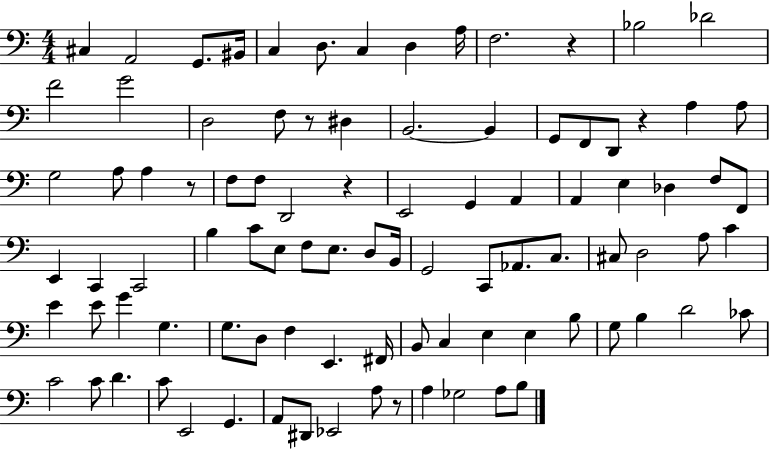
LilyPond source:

{
  \clef bass
  \numericTimeSignature
  \time 4/4
  \key c \major
  cis4 a,2 g,8. bis,16 | c4 d8. c4 d4 a16 | f2. r4 | bes2 des'2 | \break f'2 g'2 | d2 f8 r8 dis4 | b,2.~ b,4 | g,8 f,8 d,8 r4 a4 a8 | \break g2 a8 a4 r8 | f8 f8 d,2 r4 | e,2 g,4 a,4 | a,4 e4 des4 f8 f,8 | \break e,4 c,4 c,2 | b4 c'8 e8 f8 e8. d8 b,16 | g,2 c,8 aes,8. c8. | cis8 d2 a8 c'4 | \break e'4 e'8 g'4 g4. | g8. d8 f4 e,4. fis,16 | b,8 c4 e4 e4 b8 | g8 b4 d'2 ces'8 | \break c'2 c'8 d'4. | c'8 e,2 g,4. | a,8 dis,8 ees,2 a8 r8 | a4 ges2 a8 b8 | \break \bar "|."
}